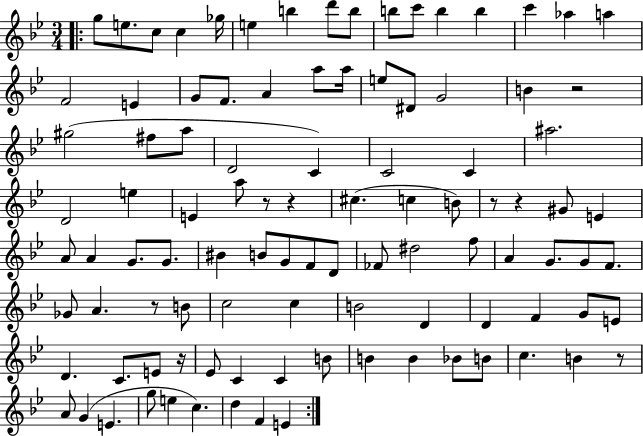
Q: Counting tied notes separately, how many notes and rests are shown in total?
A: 101